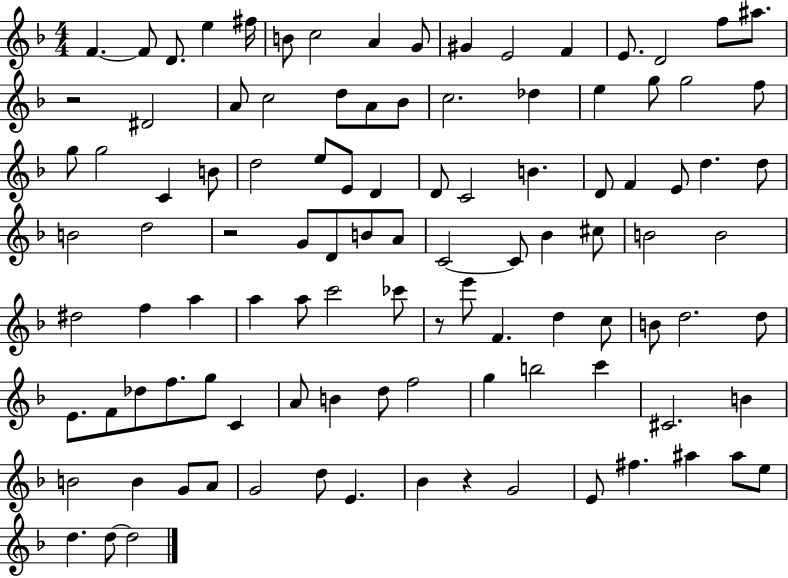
{
  \clef treble
  \numericTimeSignature
  \time 4/4
  \key f \major
  f'4.~ f'8 d'8. e''4 fis''16 | b'8 c''2 a'4 g'8 | gis'4 e'2 f'4 | e'8. d'2 f''8 ais''8. | \break r2 dis'2 | a'8 c''2 d''8 a'8 bes'8 | c''2. des''4 | e''4 g''8 g''2 f''8 | \break g''8 g''2 c'4 b'8 | d''2 e''8 e'8 d'4 | d'8 c'2 b'4. | d'8 f'4 e'8 d''4. d''8 | \break b'2 d''2 | r2 g'8 d'8 b'8 a'8 | c'2~ c'8 bes'4 cis''8 | b'2 b'2 | \break dis''2 f''4 a''4 | a''4 a''8 c'''2 ces'''8 | r8 e'''8 f'4. d''4 c''8 | b'8 d''2. d''8 | \break e'8. f'8 des''8 f''8. g''8 c'4 | a'8 b'4 d''8 f''2 | g''4 b''2 c'''4 | cis'2. b'4 | \break b'2 b'4 g'8 a'8 | g'2 d''8 e'4. | bes'4 r4 g'2 | e'8 fis''4. ais''4 ais''8 e''8 | \break d''4. d''8~ d''2 | \bar "|."
}